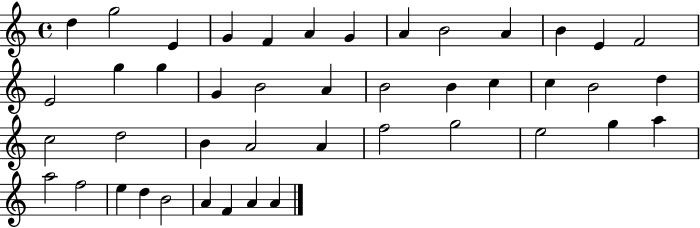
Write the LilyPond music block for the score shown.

{
  \clef treble
  \time 4/4
  \defaultTimeSignature
  \key c \major
  d''4 g''2 e'4 | g'4 f'4 a'4 g'4 | a'4 b'2 a'4 | b'4 e'4 f'2 | \break e'2 g''4 g''4 | g'4 b'2 a'4 | b'2 b'4 c''4 | c''4 b'2 d''4 | \break c''2 d''2 | b'4 a'2 a'4 | f''2 g''2 | e''2 g''4 a''4 | \break a''2 f''2 | e''4 d''4 b'2 | a'4 f'4 a'4 a'4 | \bar "|."
}